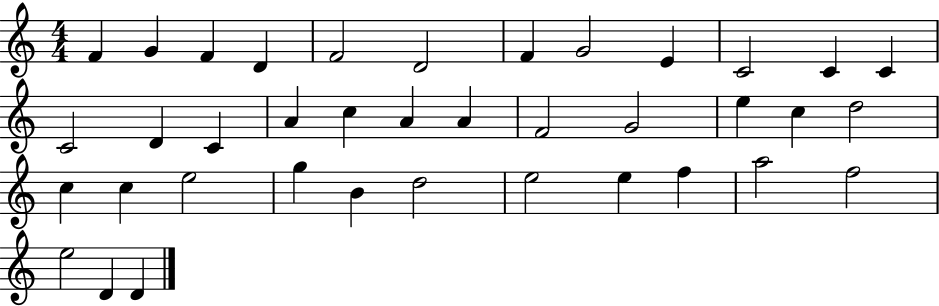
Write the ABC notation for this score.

X:1
T:
M:4/4
L:1/8
K:C
F2 G2 F2 D2 | F4 D4 | F2 G4 E2 | C4 C2 C2 |
C4 D2 C2 | A2 c2 A2 A2 | F4 G4 | e2 c2 d4 |
c2 c2 e4 | g2 B2 d4 | e4 e2 f2 | a4 f4 |
e4 D2 D2 |]